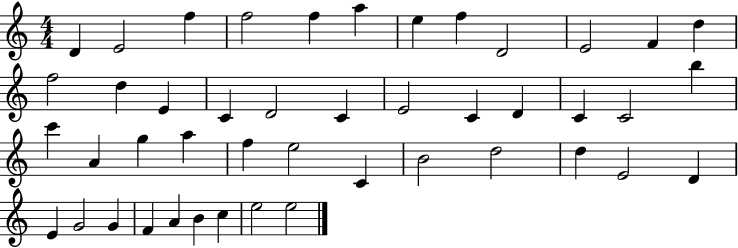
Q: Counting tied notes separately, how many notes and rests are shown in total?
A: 45